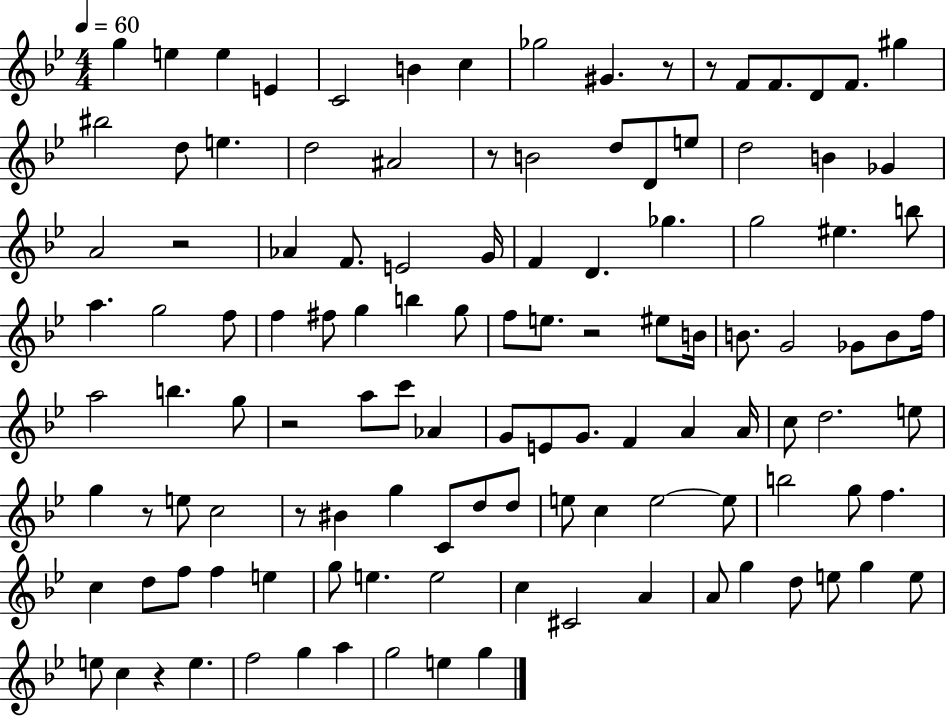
X:1
T:
M:4/4
L:1/8
Q:1/4=60
K:Bb
g2 =e2 =e2 =E2 | C4 =B2 c2 | _g4 ^G3 z | z F F3/2 D F3/2 ^g2 |
^b4 d =e3 | d4 ^A4 | z =B4 d D =e | d4 =B2 _G2 |
A4 z4 | _A2 F3/2 =E4 G/2 | F2 D3 _g3 | g4 ^e3 =b |
a3 g4 f | f2 ^f g2 =b2 g | f =e3/2 z4 ^e =B/2 | =B3/2 G4 _G =B f/2 |
a4 =b3 g | z4 a c' _A2 | G =E G3/2 F2 A2 A/2 | c d6 =e |
g2 z =e c4 | z ^B2 g2 C d d | =e c2 =e4- =e | =b4 g f3 |
c2 d f f2 =e2 | g =e3 =e4 | c2 ^C4 A2 | A g2 d =e g2 =e |
=e c2 z2 =e3 | f4 g2 a2 | g4 =e2 g2 |]